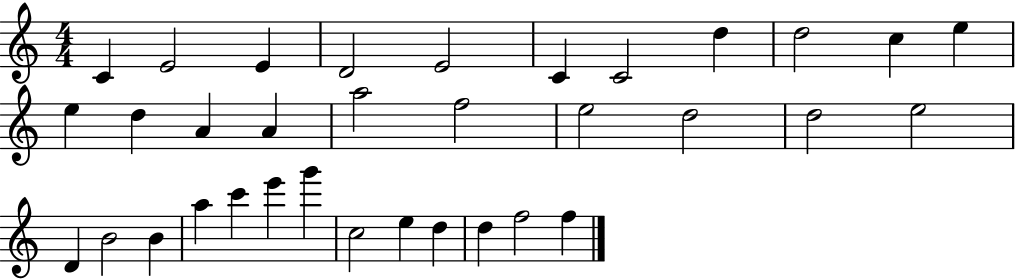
C4/q E4/h E4/q D4/h E4/h C4/q C4/h D5/q D5/h C5/q E5/q E5/q D5/q A4/q A4/q A5/h F5/h E5/h D5/h D5/h E5/h D4/q B4/h B4/q A5/q C6/q E6/q G6/q C5/h E5/q D5/q D5/q F5/h F5/q